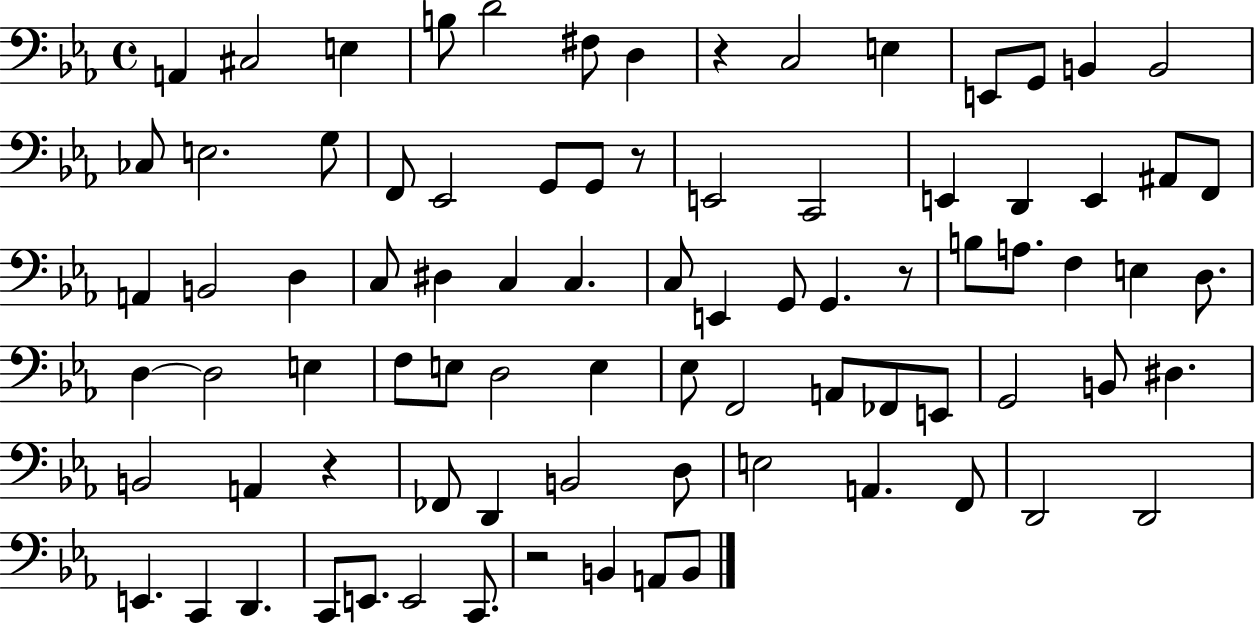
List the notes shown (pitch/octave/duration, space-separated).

A2/q C#3/h E3/q B3/e D4/h F#3/e D3/q R/q C3/h E3/q E2/e G2/e B2/q B2/h Cb3/e E3/h. G3/e F2/e Eb2/h G2/e G2/e R/e E2/h C2/h E2/q D2/q E2/q A#2/e F2/e A2/q B2/h D3/q C3/e D#3/q C3/q C3/q. C3/e E2/q G2/e G2/q. R/e B3/e A3/e. F3/q E3/q D3/e. D3/q D3/h E3/q F3/e E3/e D3/h E3/q Eb3/e F2/h A2/e Fb2/e E2/e G2/h B2/e D#3/q. B2/h A2/q R/q Fb2/e D2/q B2/h D3/e E3/h A2/q. F2/e D2/h D2/h E2/q. C2/q D2/q. C2/e E2/e. E2/h C2/e. R/h B2/q A2/e B2/e